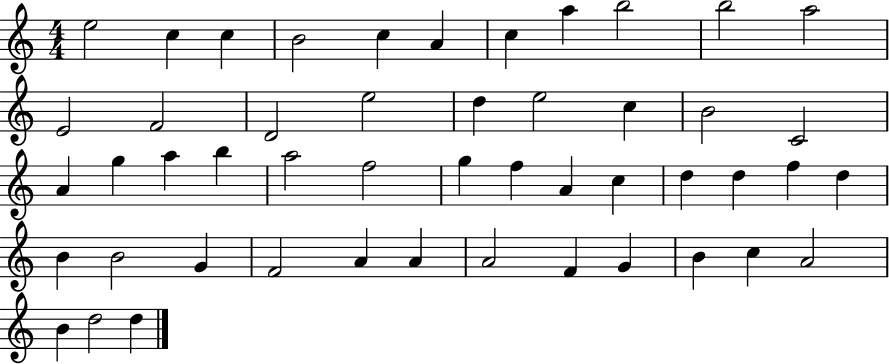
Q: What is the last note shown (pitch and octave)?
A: D5